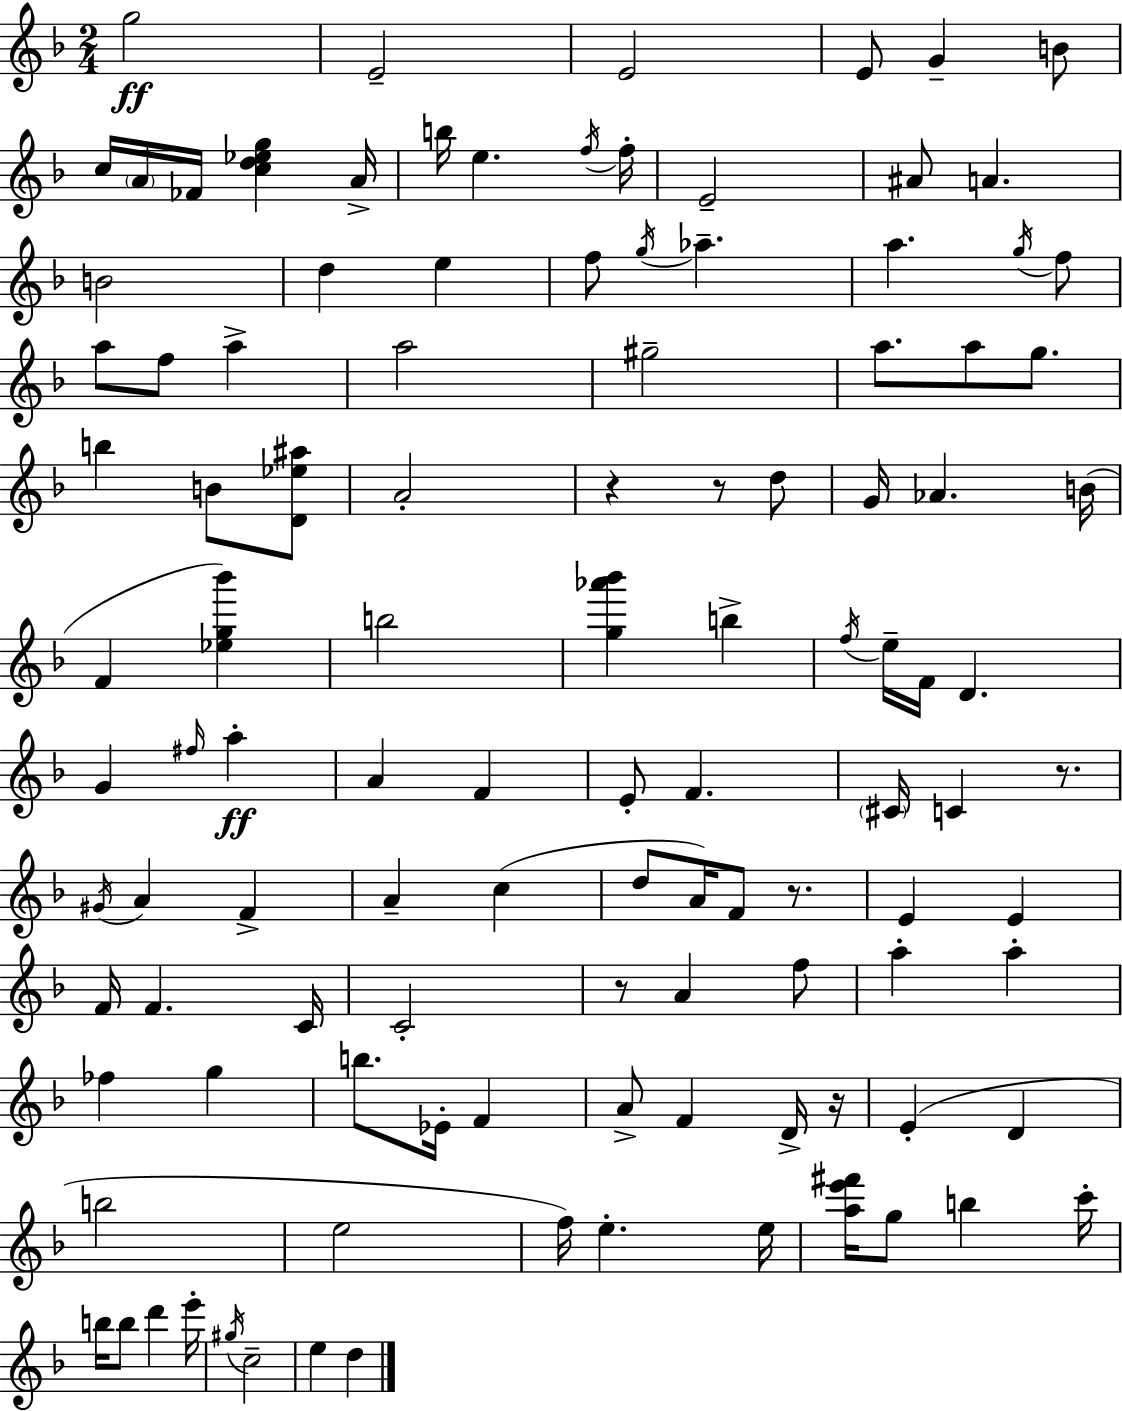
X:1
T:
M:2/4
L:1/8
K:Dm
!ff!g4 | !tenuto!E4 | E4 | E !tenuto!G2 =B |
c/2 A/2 _F/2 [cd_eg]2 !accent!A/2 | =b/2 e3 {/f/2} .f/2 | !tenuto!E4 | ^A =A3 |
=B4 | d2 e2 | f {/g/2} !tenuto!_a3 | a3 {/g/2} f |
a f !accent!a2 | a4 | !tenuto!^g4 | a3/2 a g3/2 |
=b2 =B [D_e^a] | .A4 | z2 z d | G/2 _A3 (=B/2 |
F2 [_egb']2) | =b4 | [g_a'b']2 !accent!=b2 | {/f/2} !tenuto!e/2 F/2 D3 |
G2 {^f/2} !ff!.a2 | A2 F2 | .E F3 | ^C/2 =C2 z3/2 |
{/^G/2} A2 !accent!F2 | !tenuto!A2 (c2 | d A/2) F z3/2 | E2 E2 |
F/2 F3 C/2 | .C4 | z A2 f | .a2 .a2 |
_f2 g2 | =b3/2 ._E/2 F2 | !accent!A F2 !accent!D/2 z/2 | (.E2 D2 |
=b4 | e4 | f/2) .e3 e/2 | [ae'^f']/2 g =b2 .c'/2 |
=b/2 =b d'2 .e'/2 | {/^g/2} !tenuto!c4 | e2 d2 |]